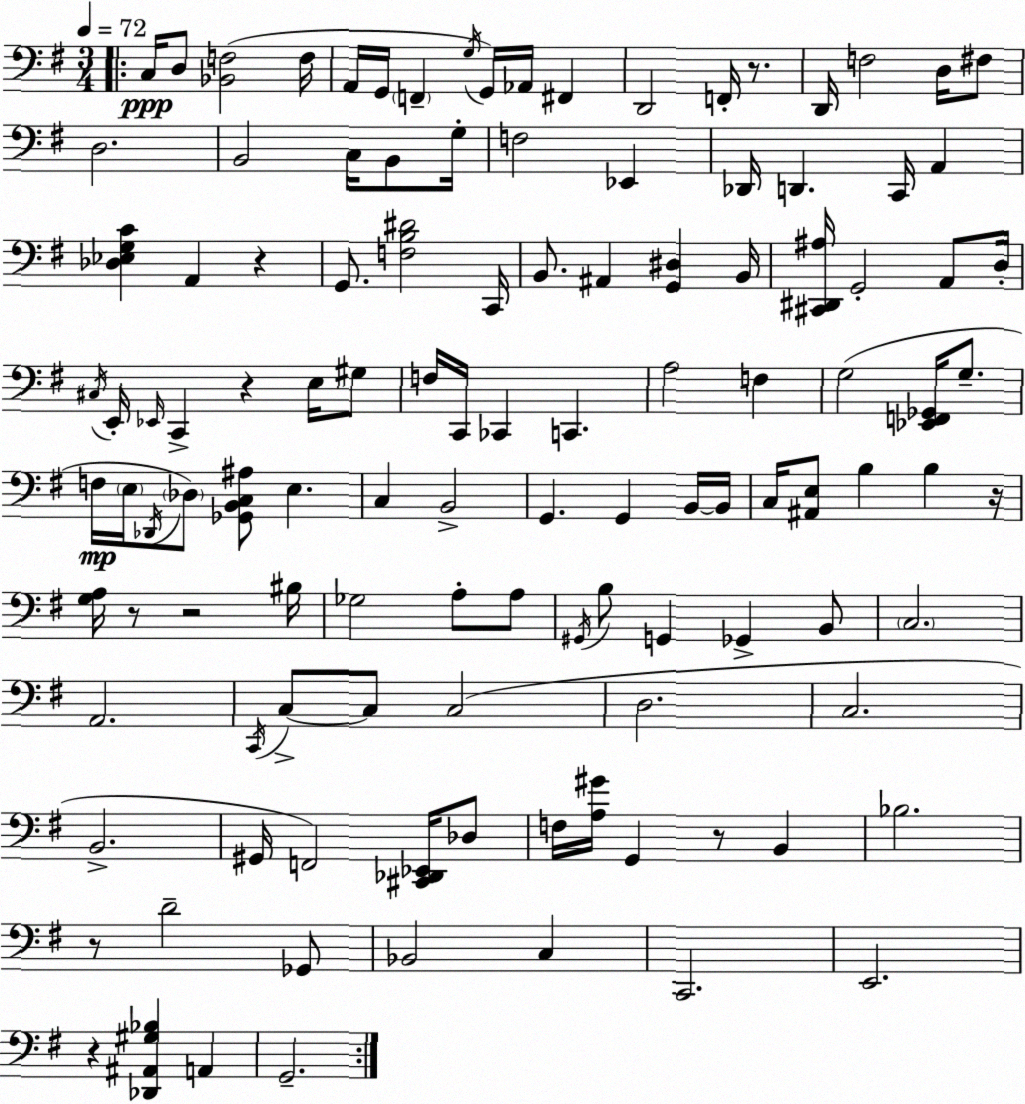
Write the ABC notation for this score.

X:1
T:
M:3/4
L:1/8
Q:1/4=72
K:Em clef=bass
|: !ppp!C,/2 D, ([_B,,=F,]4 =F,/2 | A,,/2 G,,/2 !tenuto!=F,,2 {/G,/2} G,,/2) _A,,/2 ^F,,2 | D,,4 .=F,,/2 z3/2 | D,,/2 =F,4 D,/2 ^F, |
D,6 | B,,4 C,/2 B,, .G,/2 | =F,4 _E,,2 | _D,,/2 =D,,3 C,,/2 A,,2 |
[_D,_E,G,C]2 A,,2 z2 | G,,3/2 [=F,B,^D]4 C,,/2 | B,,3/2 ^A,,2 [G,,^D,]2 B,,/2 | [^C,,^D,,^A,]/2 .G,,4 =A,, .=D,/2 |
{/^C,/2} .E,,/2 {_E,,/2} !accent!=C,,2 z2 =E,/2 ^G, | =F,/2 C,,/2 _C,,2 =C,,3 | A,4 =F,2 | (G,4 [_E,,=F,,_G,,]/2 !tenuto!=G,3/2 |
!mp!=F,/2 E,/2 {/_D,,/2} _D,) [_G,,B,,C,^A,] E,3 | C,2 !accent!B,,4 | G,,3 G,,2 B,,/2- B,,/2 | C,/2 [^A,,E,] B,2 B,2 z/2 |
[G,A,]/2 z z4 ^B,/2 | _G,4 .A, A, | {/^G,,/2} B, =G,,2 !accent!_G,,2 B,, | C,6 |
A,,6 | {/C,,/2} !accent!C,- C, (C,4 | D,6 | C,6 |
!accent!B,,6 | ^G,,/2 =F,,4) [^C,,_D,,_E,,]/2 _D, | =F,/2 [A,^G]/2 =G,,2 z B,,2 | _B,6 |
z !tenuto!D4 _G,, | _B,,4 C,2 | C,,6 | E,,6 |
z2 [_D,,^A,,^G,_B,]2 =A,,2 | !tenuto!G,,6 :|